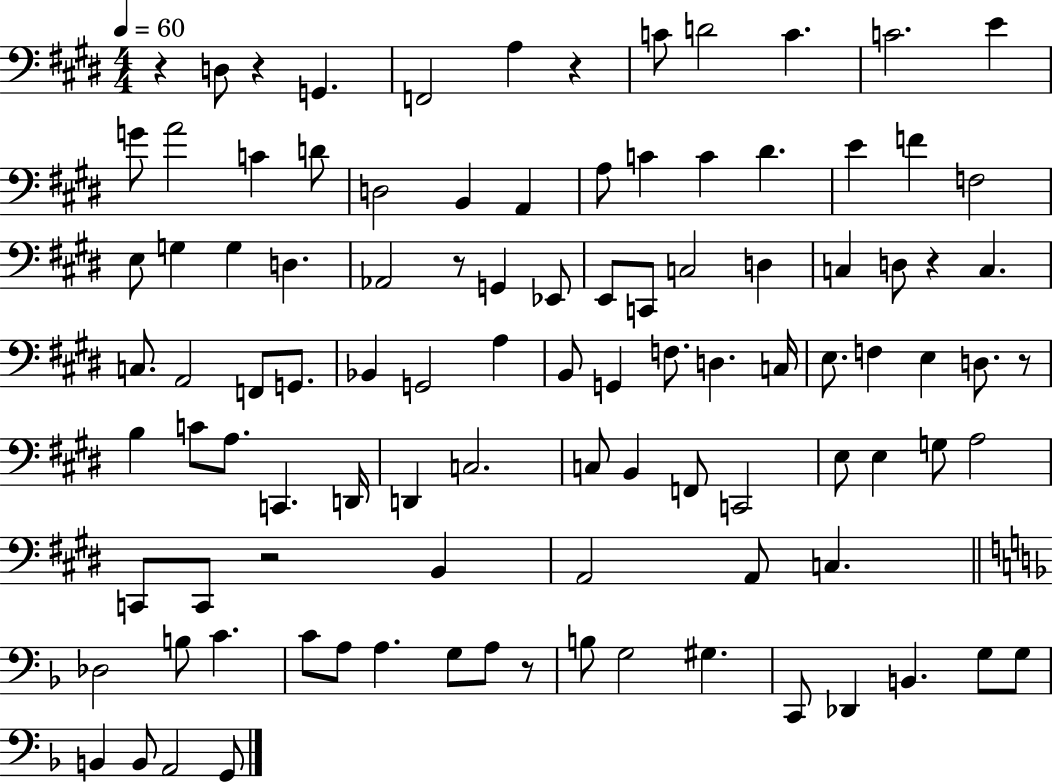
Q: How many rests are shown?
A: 8